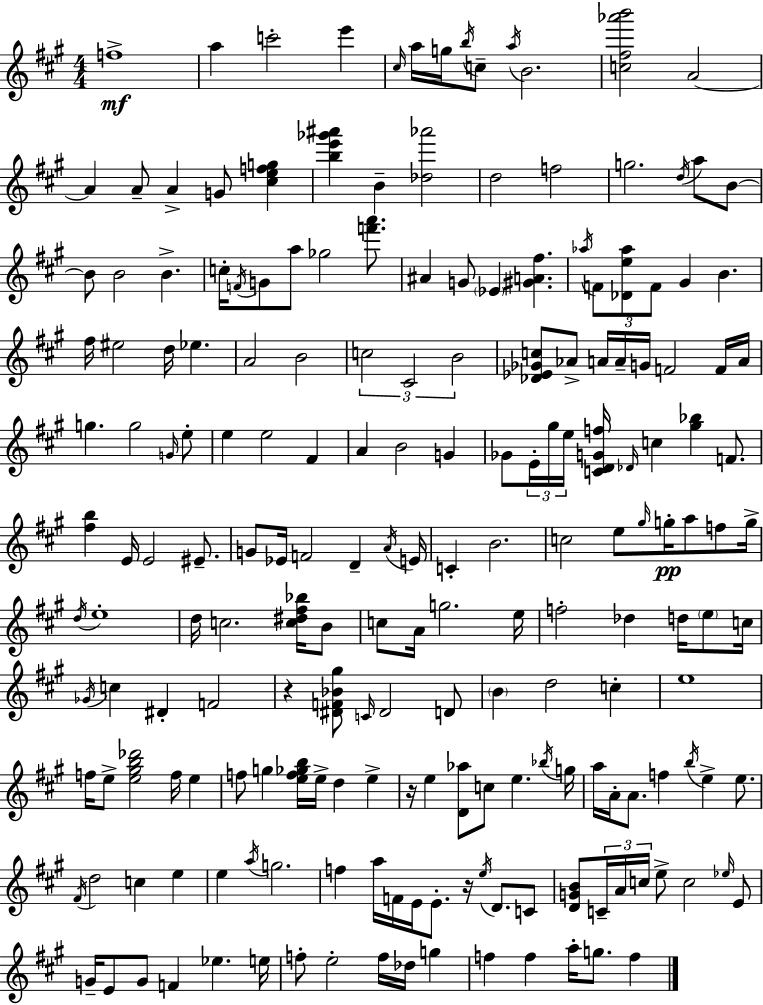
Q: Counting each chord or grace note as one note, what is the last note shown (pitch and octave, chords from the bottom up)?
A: F5